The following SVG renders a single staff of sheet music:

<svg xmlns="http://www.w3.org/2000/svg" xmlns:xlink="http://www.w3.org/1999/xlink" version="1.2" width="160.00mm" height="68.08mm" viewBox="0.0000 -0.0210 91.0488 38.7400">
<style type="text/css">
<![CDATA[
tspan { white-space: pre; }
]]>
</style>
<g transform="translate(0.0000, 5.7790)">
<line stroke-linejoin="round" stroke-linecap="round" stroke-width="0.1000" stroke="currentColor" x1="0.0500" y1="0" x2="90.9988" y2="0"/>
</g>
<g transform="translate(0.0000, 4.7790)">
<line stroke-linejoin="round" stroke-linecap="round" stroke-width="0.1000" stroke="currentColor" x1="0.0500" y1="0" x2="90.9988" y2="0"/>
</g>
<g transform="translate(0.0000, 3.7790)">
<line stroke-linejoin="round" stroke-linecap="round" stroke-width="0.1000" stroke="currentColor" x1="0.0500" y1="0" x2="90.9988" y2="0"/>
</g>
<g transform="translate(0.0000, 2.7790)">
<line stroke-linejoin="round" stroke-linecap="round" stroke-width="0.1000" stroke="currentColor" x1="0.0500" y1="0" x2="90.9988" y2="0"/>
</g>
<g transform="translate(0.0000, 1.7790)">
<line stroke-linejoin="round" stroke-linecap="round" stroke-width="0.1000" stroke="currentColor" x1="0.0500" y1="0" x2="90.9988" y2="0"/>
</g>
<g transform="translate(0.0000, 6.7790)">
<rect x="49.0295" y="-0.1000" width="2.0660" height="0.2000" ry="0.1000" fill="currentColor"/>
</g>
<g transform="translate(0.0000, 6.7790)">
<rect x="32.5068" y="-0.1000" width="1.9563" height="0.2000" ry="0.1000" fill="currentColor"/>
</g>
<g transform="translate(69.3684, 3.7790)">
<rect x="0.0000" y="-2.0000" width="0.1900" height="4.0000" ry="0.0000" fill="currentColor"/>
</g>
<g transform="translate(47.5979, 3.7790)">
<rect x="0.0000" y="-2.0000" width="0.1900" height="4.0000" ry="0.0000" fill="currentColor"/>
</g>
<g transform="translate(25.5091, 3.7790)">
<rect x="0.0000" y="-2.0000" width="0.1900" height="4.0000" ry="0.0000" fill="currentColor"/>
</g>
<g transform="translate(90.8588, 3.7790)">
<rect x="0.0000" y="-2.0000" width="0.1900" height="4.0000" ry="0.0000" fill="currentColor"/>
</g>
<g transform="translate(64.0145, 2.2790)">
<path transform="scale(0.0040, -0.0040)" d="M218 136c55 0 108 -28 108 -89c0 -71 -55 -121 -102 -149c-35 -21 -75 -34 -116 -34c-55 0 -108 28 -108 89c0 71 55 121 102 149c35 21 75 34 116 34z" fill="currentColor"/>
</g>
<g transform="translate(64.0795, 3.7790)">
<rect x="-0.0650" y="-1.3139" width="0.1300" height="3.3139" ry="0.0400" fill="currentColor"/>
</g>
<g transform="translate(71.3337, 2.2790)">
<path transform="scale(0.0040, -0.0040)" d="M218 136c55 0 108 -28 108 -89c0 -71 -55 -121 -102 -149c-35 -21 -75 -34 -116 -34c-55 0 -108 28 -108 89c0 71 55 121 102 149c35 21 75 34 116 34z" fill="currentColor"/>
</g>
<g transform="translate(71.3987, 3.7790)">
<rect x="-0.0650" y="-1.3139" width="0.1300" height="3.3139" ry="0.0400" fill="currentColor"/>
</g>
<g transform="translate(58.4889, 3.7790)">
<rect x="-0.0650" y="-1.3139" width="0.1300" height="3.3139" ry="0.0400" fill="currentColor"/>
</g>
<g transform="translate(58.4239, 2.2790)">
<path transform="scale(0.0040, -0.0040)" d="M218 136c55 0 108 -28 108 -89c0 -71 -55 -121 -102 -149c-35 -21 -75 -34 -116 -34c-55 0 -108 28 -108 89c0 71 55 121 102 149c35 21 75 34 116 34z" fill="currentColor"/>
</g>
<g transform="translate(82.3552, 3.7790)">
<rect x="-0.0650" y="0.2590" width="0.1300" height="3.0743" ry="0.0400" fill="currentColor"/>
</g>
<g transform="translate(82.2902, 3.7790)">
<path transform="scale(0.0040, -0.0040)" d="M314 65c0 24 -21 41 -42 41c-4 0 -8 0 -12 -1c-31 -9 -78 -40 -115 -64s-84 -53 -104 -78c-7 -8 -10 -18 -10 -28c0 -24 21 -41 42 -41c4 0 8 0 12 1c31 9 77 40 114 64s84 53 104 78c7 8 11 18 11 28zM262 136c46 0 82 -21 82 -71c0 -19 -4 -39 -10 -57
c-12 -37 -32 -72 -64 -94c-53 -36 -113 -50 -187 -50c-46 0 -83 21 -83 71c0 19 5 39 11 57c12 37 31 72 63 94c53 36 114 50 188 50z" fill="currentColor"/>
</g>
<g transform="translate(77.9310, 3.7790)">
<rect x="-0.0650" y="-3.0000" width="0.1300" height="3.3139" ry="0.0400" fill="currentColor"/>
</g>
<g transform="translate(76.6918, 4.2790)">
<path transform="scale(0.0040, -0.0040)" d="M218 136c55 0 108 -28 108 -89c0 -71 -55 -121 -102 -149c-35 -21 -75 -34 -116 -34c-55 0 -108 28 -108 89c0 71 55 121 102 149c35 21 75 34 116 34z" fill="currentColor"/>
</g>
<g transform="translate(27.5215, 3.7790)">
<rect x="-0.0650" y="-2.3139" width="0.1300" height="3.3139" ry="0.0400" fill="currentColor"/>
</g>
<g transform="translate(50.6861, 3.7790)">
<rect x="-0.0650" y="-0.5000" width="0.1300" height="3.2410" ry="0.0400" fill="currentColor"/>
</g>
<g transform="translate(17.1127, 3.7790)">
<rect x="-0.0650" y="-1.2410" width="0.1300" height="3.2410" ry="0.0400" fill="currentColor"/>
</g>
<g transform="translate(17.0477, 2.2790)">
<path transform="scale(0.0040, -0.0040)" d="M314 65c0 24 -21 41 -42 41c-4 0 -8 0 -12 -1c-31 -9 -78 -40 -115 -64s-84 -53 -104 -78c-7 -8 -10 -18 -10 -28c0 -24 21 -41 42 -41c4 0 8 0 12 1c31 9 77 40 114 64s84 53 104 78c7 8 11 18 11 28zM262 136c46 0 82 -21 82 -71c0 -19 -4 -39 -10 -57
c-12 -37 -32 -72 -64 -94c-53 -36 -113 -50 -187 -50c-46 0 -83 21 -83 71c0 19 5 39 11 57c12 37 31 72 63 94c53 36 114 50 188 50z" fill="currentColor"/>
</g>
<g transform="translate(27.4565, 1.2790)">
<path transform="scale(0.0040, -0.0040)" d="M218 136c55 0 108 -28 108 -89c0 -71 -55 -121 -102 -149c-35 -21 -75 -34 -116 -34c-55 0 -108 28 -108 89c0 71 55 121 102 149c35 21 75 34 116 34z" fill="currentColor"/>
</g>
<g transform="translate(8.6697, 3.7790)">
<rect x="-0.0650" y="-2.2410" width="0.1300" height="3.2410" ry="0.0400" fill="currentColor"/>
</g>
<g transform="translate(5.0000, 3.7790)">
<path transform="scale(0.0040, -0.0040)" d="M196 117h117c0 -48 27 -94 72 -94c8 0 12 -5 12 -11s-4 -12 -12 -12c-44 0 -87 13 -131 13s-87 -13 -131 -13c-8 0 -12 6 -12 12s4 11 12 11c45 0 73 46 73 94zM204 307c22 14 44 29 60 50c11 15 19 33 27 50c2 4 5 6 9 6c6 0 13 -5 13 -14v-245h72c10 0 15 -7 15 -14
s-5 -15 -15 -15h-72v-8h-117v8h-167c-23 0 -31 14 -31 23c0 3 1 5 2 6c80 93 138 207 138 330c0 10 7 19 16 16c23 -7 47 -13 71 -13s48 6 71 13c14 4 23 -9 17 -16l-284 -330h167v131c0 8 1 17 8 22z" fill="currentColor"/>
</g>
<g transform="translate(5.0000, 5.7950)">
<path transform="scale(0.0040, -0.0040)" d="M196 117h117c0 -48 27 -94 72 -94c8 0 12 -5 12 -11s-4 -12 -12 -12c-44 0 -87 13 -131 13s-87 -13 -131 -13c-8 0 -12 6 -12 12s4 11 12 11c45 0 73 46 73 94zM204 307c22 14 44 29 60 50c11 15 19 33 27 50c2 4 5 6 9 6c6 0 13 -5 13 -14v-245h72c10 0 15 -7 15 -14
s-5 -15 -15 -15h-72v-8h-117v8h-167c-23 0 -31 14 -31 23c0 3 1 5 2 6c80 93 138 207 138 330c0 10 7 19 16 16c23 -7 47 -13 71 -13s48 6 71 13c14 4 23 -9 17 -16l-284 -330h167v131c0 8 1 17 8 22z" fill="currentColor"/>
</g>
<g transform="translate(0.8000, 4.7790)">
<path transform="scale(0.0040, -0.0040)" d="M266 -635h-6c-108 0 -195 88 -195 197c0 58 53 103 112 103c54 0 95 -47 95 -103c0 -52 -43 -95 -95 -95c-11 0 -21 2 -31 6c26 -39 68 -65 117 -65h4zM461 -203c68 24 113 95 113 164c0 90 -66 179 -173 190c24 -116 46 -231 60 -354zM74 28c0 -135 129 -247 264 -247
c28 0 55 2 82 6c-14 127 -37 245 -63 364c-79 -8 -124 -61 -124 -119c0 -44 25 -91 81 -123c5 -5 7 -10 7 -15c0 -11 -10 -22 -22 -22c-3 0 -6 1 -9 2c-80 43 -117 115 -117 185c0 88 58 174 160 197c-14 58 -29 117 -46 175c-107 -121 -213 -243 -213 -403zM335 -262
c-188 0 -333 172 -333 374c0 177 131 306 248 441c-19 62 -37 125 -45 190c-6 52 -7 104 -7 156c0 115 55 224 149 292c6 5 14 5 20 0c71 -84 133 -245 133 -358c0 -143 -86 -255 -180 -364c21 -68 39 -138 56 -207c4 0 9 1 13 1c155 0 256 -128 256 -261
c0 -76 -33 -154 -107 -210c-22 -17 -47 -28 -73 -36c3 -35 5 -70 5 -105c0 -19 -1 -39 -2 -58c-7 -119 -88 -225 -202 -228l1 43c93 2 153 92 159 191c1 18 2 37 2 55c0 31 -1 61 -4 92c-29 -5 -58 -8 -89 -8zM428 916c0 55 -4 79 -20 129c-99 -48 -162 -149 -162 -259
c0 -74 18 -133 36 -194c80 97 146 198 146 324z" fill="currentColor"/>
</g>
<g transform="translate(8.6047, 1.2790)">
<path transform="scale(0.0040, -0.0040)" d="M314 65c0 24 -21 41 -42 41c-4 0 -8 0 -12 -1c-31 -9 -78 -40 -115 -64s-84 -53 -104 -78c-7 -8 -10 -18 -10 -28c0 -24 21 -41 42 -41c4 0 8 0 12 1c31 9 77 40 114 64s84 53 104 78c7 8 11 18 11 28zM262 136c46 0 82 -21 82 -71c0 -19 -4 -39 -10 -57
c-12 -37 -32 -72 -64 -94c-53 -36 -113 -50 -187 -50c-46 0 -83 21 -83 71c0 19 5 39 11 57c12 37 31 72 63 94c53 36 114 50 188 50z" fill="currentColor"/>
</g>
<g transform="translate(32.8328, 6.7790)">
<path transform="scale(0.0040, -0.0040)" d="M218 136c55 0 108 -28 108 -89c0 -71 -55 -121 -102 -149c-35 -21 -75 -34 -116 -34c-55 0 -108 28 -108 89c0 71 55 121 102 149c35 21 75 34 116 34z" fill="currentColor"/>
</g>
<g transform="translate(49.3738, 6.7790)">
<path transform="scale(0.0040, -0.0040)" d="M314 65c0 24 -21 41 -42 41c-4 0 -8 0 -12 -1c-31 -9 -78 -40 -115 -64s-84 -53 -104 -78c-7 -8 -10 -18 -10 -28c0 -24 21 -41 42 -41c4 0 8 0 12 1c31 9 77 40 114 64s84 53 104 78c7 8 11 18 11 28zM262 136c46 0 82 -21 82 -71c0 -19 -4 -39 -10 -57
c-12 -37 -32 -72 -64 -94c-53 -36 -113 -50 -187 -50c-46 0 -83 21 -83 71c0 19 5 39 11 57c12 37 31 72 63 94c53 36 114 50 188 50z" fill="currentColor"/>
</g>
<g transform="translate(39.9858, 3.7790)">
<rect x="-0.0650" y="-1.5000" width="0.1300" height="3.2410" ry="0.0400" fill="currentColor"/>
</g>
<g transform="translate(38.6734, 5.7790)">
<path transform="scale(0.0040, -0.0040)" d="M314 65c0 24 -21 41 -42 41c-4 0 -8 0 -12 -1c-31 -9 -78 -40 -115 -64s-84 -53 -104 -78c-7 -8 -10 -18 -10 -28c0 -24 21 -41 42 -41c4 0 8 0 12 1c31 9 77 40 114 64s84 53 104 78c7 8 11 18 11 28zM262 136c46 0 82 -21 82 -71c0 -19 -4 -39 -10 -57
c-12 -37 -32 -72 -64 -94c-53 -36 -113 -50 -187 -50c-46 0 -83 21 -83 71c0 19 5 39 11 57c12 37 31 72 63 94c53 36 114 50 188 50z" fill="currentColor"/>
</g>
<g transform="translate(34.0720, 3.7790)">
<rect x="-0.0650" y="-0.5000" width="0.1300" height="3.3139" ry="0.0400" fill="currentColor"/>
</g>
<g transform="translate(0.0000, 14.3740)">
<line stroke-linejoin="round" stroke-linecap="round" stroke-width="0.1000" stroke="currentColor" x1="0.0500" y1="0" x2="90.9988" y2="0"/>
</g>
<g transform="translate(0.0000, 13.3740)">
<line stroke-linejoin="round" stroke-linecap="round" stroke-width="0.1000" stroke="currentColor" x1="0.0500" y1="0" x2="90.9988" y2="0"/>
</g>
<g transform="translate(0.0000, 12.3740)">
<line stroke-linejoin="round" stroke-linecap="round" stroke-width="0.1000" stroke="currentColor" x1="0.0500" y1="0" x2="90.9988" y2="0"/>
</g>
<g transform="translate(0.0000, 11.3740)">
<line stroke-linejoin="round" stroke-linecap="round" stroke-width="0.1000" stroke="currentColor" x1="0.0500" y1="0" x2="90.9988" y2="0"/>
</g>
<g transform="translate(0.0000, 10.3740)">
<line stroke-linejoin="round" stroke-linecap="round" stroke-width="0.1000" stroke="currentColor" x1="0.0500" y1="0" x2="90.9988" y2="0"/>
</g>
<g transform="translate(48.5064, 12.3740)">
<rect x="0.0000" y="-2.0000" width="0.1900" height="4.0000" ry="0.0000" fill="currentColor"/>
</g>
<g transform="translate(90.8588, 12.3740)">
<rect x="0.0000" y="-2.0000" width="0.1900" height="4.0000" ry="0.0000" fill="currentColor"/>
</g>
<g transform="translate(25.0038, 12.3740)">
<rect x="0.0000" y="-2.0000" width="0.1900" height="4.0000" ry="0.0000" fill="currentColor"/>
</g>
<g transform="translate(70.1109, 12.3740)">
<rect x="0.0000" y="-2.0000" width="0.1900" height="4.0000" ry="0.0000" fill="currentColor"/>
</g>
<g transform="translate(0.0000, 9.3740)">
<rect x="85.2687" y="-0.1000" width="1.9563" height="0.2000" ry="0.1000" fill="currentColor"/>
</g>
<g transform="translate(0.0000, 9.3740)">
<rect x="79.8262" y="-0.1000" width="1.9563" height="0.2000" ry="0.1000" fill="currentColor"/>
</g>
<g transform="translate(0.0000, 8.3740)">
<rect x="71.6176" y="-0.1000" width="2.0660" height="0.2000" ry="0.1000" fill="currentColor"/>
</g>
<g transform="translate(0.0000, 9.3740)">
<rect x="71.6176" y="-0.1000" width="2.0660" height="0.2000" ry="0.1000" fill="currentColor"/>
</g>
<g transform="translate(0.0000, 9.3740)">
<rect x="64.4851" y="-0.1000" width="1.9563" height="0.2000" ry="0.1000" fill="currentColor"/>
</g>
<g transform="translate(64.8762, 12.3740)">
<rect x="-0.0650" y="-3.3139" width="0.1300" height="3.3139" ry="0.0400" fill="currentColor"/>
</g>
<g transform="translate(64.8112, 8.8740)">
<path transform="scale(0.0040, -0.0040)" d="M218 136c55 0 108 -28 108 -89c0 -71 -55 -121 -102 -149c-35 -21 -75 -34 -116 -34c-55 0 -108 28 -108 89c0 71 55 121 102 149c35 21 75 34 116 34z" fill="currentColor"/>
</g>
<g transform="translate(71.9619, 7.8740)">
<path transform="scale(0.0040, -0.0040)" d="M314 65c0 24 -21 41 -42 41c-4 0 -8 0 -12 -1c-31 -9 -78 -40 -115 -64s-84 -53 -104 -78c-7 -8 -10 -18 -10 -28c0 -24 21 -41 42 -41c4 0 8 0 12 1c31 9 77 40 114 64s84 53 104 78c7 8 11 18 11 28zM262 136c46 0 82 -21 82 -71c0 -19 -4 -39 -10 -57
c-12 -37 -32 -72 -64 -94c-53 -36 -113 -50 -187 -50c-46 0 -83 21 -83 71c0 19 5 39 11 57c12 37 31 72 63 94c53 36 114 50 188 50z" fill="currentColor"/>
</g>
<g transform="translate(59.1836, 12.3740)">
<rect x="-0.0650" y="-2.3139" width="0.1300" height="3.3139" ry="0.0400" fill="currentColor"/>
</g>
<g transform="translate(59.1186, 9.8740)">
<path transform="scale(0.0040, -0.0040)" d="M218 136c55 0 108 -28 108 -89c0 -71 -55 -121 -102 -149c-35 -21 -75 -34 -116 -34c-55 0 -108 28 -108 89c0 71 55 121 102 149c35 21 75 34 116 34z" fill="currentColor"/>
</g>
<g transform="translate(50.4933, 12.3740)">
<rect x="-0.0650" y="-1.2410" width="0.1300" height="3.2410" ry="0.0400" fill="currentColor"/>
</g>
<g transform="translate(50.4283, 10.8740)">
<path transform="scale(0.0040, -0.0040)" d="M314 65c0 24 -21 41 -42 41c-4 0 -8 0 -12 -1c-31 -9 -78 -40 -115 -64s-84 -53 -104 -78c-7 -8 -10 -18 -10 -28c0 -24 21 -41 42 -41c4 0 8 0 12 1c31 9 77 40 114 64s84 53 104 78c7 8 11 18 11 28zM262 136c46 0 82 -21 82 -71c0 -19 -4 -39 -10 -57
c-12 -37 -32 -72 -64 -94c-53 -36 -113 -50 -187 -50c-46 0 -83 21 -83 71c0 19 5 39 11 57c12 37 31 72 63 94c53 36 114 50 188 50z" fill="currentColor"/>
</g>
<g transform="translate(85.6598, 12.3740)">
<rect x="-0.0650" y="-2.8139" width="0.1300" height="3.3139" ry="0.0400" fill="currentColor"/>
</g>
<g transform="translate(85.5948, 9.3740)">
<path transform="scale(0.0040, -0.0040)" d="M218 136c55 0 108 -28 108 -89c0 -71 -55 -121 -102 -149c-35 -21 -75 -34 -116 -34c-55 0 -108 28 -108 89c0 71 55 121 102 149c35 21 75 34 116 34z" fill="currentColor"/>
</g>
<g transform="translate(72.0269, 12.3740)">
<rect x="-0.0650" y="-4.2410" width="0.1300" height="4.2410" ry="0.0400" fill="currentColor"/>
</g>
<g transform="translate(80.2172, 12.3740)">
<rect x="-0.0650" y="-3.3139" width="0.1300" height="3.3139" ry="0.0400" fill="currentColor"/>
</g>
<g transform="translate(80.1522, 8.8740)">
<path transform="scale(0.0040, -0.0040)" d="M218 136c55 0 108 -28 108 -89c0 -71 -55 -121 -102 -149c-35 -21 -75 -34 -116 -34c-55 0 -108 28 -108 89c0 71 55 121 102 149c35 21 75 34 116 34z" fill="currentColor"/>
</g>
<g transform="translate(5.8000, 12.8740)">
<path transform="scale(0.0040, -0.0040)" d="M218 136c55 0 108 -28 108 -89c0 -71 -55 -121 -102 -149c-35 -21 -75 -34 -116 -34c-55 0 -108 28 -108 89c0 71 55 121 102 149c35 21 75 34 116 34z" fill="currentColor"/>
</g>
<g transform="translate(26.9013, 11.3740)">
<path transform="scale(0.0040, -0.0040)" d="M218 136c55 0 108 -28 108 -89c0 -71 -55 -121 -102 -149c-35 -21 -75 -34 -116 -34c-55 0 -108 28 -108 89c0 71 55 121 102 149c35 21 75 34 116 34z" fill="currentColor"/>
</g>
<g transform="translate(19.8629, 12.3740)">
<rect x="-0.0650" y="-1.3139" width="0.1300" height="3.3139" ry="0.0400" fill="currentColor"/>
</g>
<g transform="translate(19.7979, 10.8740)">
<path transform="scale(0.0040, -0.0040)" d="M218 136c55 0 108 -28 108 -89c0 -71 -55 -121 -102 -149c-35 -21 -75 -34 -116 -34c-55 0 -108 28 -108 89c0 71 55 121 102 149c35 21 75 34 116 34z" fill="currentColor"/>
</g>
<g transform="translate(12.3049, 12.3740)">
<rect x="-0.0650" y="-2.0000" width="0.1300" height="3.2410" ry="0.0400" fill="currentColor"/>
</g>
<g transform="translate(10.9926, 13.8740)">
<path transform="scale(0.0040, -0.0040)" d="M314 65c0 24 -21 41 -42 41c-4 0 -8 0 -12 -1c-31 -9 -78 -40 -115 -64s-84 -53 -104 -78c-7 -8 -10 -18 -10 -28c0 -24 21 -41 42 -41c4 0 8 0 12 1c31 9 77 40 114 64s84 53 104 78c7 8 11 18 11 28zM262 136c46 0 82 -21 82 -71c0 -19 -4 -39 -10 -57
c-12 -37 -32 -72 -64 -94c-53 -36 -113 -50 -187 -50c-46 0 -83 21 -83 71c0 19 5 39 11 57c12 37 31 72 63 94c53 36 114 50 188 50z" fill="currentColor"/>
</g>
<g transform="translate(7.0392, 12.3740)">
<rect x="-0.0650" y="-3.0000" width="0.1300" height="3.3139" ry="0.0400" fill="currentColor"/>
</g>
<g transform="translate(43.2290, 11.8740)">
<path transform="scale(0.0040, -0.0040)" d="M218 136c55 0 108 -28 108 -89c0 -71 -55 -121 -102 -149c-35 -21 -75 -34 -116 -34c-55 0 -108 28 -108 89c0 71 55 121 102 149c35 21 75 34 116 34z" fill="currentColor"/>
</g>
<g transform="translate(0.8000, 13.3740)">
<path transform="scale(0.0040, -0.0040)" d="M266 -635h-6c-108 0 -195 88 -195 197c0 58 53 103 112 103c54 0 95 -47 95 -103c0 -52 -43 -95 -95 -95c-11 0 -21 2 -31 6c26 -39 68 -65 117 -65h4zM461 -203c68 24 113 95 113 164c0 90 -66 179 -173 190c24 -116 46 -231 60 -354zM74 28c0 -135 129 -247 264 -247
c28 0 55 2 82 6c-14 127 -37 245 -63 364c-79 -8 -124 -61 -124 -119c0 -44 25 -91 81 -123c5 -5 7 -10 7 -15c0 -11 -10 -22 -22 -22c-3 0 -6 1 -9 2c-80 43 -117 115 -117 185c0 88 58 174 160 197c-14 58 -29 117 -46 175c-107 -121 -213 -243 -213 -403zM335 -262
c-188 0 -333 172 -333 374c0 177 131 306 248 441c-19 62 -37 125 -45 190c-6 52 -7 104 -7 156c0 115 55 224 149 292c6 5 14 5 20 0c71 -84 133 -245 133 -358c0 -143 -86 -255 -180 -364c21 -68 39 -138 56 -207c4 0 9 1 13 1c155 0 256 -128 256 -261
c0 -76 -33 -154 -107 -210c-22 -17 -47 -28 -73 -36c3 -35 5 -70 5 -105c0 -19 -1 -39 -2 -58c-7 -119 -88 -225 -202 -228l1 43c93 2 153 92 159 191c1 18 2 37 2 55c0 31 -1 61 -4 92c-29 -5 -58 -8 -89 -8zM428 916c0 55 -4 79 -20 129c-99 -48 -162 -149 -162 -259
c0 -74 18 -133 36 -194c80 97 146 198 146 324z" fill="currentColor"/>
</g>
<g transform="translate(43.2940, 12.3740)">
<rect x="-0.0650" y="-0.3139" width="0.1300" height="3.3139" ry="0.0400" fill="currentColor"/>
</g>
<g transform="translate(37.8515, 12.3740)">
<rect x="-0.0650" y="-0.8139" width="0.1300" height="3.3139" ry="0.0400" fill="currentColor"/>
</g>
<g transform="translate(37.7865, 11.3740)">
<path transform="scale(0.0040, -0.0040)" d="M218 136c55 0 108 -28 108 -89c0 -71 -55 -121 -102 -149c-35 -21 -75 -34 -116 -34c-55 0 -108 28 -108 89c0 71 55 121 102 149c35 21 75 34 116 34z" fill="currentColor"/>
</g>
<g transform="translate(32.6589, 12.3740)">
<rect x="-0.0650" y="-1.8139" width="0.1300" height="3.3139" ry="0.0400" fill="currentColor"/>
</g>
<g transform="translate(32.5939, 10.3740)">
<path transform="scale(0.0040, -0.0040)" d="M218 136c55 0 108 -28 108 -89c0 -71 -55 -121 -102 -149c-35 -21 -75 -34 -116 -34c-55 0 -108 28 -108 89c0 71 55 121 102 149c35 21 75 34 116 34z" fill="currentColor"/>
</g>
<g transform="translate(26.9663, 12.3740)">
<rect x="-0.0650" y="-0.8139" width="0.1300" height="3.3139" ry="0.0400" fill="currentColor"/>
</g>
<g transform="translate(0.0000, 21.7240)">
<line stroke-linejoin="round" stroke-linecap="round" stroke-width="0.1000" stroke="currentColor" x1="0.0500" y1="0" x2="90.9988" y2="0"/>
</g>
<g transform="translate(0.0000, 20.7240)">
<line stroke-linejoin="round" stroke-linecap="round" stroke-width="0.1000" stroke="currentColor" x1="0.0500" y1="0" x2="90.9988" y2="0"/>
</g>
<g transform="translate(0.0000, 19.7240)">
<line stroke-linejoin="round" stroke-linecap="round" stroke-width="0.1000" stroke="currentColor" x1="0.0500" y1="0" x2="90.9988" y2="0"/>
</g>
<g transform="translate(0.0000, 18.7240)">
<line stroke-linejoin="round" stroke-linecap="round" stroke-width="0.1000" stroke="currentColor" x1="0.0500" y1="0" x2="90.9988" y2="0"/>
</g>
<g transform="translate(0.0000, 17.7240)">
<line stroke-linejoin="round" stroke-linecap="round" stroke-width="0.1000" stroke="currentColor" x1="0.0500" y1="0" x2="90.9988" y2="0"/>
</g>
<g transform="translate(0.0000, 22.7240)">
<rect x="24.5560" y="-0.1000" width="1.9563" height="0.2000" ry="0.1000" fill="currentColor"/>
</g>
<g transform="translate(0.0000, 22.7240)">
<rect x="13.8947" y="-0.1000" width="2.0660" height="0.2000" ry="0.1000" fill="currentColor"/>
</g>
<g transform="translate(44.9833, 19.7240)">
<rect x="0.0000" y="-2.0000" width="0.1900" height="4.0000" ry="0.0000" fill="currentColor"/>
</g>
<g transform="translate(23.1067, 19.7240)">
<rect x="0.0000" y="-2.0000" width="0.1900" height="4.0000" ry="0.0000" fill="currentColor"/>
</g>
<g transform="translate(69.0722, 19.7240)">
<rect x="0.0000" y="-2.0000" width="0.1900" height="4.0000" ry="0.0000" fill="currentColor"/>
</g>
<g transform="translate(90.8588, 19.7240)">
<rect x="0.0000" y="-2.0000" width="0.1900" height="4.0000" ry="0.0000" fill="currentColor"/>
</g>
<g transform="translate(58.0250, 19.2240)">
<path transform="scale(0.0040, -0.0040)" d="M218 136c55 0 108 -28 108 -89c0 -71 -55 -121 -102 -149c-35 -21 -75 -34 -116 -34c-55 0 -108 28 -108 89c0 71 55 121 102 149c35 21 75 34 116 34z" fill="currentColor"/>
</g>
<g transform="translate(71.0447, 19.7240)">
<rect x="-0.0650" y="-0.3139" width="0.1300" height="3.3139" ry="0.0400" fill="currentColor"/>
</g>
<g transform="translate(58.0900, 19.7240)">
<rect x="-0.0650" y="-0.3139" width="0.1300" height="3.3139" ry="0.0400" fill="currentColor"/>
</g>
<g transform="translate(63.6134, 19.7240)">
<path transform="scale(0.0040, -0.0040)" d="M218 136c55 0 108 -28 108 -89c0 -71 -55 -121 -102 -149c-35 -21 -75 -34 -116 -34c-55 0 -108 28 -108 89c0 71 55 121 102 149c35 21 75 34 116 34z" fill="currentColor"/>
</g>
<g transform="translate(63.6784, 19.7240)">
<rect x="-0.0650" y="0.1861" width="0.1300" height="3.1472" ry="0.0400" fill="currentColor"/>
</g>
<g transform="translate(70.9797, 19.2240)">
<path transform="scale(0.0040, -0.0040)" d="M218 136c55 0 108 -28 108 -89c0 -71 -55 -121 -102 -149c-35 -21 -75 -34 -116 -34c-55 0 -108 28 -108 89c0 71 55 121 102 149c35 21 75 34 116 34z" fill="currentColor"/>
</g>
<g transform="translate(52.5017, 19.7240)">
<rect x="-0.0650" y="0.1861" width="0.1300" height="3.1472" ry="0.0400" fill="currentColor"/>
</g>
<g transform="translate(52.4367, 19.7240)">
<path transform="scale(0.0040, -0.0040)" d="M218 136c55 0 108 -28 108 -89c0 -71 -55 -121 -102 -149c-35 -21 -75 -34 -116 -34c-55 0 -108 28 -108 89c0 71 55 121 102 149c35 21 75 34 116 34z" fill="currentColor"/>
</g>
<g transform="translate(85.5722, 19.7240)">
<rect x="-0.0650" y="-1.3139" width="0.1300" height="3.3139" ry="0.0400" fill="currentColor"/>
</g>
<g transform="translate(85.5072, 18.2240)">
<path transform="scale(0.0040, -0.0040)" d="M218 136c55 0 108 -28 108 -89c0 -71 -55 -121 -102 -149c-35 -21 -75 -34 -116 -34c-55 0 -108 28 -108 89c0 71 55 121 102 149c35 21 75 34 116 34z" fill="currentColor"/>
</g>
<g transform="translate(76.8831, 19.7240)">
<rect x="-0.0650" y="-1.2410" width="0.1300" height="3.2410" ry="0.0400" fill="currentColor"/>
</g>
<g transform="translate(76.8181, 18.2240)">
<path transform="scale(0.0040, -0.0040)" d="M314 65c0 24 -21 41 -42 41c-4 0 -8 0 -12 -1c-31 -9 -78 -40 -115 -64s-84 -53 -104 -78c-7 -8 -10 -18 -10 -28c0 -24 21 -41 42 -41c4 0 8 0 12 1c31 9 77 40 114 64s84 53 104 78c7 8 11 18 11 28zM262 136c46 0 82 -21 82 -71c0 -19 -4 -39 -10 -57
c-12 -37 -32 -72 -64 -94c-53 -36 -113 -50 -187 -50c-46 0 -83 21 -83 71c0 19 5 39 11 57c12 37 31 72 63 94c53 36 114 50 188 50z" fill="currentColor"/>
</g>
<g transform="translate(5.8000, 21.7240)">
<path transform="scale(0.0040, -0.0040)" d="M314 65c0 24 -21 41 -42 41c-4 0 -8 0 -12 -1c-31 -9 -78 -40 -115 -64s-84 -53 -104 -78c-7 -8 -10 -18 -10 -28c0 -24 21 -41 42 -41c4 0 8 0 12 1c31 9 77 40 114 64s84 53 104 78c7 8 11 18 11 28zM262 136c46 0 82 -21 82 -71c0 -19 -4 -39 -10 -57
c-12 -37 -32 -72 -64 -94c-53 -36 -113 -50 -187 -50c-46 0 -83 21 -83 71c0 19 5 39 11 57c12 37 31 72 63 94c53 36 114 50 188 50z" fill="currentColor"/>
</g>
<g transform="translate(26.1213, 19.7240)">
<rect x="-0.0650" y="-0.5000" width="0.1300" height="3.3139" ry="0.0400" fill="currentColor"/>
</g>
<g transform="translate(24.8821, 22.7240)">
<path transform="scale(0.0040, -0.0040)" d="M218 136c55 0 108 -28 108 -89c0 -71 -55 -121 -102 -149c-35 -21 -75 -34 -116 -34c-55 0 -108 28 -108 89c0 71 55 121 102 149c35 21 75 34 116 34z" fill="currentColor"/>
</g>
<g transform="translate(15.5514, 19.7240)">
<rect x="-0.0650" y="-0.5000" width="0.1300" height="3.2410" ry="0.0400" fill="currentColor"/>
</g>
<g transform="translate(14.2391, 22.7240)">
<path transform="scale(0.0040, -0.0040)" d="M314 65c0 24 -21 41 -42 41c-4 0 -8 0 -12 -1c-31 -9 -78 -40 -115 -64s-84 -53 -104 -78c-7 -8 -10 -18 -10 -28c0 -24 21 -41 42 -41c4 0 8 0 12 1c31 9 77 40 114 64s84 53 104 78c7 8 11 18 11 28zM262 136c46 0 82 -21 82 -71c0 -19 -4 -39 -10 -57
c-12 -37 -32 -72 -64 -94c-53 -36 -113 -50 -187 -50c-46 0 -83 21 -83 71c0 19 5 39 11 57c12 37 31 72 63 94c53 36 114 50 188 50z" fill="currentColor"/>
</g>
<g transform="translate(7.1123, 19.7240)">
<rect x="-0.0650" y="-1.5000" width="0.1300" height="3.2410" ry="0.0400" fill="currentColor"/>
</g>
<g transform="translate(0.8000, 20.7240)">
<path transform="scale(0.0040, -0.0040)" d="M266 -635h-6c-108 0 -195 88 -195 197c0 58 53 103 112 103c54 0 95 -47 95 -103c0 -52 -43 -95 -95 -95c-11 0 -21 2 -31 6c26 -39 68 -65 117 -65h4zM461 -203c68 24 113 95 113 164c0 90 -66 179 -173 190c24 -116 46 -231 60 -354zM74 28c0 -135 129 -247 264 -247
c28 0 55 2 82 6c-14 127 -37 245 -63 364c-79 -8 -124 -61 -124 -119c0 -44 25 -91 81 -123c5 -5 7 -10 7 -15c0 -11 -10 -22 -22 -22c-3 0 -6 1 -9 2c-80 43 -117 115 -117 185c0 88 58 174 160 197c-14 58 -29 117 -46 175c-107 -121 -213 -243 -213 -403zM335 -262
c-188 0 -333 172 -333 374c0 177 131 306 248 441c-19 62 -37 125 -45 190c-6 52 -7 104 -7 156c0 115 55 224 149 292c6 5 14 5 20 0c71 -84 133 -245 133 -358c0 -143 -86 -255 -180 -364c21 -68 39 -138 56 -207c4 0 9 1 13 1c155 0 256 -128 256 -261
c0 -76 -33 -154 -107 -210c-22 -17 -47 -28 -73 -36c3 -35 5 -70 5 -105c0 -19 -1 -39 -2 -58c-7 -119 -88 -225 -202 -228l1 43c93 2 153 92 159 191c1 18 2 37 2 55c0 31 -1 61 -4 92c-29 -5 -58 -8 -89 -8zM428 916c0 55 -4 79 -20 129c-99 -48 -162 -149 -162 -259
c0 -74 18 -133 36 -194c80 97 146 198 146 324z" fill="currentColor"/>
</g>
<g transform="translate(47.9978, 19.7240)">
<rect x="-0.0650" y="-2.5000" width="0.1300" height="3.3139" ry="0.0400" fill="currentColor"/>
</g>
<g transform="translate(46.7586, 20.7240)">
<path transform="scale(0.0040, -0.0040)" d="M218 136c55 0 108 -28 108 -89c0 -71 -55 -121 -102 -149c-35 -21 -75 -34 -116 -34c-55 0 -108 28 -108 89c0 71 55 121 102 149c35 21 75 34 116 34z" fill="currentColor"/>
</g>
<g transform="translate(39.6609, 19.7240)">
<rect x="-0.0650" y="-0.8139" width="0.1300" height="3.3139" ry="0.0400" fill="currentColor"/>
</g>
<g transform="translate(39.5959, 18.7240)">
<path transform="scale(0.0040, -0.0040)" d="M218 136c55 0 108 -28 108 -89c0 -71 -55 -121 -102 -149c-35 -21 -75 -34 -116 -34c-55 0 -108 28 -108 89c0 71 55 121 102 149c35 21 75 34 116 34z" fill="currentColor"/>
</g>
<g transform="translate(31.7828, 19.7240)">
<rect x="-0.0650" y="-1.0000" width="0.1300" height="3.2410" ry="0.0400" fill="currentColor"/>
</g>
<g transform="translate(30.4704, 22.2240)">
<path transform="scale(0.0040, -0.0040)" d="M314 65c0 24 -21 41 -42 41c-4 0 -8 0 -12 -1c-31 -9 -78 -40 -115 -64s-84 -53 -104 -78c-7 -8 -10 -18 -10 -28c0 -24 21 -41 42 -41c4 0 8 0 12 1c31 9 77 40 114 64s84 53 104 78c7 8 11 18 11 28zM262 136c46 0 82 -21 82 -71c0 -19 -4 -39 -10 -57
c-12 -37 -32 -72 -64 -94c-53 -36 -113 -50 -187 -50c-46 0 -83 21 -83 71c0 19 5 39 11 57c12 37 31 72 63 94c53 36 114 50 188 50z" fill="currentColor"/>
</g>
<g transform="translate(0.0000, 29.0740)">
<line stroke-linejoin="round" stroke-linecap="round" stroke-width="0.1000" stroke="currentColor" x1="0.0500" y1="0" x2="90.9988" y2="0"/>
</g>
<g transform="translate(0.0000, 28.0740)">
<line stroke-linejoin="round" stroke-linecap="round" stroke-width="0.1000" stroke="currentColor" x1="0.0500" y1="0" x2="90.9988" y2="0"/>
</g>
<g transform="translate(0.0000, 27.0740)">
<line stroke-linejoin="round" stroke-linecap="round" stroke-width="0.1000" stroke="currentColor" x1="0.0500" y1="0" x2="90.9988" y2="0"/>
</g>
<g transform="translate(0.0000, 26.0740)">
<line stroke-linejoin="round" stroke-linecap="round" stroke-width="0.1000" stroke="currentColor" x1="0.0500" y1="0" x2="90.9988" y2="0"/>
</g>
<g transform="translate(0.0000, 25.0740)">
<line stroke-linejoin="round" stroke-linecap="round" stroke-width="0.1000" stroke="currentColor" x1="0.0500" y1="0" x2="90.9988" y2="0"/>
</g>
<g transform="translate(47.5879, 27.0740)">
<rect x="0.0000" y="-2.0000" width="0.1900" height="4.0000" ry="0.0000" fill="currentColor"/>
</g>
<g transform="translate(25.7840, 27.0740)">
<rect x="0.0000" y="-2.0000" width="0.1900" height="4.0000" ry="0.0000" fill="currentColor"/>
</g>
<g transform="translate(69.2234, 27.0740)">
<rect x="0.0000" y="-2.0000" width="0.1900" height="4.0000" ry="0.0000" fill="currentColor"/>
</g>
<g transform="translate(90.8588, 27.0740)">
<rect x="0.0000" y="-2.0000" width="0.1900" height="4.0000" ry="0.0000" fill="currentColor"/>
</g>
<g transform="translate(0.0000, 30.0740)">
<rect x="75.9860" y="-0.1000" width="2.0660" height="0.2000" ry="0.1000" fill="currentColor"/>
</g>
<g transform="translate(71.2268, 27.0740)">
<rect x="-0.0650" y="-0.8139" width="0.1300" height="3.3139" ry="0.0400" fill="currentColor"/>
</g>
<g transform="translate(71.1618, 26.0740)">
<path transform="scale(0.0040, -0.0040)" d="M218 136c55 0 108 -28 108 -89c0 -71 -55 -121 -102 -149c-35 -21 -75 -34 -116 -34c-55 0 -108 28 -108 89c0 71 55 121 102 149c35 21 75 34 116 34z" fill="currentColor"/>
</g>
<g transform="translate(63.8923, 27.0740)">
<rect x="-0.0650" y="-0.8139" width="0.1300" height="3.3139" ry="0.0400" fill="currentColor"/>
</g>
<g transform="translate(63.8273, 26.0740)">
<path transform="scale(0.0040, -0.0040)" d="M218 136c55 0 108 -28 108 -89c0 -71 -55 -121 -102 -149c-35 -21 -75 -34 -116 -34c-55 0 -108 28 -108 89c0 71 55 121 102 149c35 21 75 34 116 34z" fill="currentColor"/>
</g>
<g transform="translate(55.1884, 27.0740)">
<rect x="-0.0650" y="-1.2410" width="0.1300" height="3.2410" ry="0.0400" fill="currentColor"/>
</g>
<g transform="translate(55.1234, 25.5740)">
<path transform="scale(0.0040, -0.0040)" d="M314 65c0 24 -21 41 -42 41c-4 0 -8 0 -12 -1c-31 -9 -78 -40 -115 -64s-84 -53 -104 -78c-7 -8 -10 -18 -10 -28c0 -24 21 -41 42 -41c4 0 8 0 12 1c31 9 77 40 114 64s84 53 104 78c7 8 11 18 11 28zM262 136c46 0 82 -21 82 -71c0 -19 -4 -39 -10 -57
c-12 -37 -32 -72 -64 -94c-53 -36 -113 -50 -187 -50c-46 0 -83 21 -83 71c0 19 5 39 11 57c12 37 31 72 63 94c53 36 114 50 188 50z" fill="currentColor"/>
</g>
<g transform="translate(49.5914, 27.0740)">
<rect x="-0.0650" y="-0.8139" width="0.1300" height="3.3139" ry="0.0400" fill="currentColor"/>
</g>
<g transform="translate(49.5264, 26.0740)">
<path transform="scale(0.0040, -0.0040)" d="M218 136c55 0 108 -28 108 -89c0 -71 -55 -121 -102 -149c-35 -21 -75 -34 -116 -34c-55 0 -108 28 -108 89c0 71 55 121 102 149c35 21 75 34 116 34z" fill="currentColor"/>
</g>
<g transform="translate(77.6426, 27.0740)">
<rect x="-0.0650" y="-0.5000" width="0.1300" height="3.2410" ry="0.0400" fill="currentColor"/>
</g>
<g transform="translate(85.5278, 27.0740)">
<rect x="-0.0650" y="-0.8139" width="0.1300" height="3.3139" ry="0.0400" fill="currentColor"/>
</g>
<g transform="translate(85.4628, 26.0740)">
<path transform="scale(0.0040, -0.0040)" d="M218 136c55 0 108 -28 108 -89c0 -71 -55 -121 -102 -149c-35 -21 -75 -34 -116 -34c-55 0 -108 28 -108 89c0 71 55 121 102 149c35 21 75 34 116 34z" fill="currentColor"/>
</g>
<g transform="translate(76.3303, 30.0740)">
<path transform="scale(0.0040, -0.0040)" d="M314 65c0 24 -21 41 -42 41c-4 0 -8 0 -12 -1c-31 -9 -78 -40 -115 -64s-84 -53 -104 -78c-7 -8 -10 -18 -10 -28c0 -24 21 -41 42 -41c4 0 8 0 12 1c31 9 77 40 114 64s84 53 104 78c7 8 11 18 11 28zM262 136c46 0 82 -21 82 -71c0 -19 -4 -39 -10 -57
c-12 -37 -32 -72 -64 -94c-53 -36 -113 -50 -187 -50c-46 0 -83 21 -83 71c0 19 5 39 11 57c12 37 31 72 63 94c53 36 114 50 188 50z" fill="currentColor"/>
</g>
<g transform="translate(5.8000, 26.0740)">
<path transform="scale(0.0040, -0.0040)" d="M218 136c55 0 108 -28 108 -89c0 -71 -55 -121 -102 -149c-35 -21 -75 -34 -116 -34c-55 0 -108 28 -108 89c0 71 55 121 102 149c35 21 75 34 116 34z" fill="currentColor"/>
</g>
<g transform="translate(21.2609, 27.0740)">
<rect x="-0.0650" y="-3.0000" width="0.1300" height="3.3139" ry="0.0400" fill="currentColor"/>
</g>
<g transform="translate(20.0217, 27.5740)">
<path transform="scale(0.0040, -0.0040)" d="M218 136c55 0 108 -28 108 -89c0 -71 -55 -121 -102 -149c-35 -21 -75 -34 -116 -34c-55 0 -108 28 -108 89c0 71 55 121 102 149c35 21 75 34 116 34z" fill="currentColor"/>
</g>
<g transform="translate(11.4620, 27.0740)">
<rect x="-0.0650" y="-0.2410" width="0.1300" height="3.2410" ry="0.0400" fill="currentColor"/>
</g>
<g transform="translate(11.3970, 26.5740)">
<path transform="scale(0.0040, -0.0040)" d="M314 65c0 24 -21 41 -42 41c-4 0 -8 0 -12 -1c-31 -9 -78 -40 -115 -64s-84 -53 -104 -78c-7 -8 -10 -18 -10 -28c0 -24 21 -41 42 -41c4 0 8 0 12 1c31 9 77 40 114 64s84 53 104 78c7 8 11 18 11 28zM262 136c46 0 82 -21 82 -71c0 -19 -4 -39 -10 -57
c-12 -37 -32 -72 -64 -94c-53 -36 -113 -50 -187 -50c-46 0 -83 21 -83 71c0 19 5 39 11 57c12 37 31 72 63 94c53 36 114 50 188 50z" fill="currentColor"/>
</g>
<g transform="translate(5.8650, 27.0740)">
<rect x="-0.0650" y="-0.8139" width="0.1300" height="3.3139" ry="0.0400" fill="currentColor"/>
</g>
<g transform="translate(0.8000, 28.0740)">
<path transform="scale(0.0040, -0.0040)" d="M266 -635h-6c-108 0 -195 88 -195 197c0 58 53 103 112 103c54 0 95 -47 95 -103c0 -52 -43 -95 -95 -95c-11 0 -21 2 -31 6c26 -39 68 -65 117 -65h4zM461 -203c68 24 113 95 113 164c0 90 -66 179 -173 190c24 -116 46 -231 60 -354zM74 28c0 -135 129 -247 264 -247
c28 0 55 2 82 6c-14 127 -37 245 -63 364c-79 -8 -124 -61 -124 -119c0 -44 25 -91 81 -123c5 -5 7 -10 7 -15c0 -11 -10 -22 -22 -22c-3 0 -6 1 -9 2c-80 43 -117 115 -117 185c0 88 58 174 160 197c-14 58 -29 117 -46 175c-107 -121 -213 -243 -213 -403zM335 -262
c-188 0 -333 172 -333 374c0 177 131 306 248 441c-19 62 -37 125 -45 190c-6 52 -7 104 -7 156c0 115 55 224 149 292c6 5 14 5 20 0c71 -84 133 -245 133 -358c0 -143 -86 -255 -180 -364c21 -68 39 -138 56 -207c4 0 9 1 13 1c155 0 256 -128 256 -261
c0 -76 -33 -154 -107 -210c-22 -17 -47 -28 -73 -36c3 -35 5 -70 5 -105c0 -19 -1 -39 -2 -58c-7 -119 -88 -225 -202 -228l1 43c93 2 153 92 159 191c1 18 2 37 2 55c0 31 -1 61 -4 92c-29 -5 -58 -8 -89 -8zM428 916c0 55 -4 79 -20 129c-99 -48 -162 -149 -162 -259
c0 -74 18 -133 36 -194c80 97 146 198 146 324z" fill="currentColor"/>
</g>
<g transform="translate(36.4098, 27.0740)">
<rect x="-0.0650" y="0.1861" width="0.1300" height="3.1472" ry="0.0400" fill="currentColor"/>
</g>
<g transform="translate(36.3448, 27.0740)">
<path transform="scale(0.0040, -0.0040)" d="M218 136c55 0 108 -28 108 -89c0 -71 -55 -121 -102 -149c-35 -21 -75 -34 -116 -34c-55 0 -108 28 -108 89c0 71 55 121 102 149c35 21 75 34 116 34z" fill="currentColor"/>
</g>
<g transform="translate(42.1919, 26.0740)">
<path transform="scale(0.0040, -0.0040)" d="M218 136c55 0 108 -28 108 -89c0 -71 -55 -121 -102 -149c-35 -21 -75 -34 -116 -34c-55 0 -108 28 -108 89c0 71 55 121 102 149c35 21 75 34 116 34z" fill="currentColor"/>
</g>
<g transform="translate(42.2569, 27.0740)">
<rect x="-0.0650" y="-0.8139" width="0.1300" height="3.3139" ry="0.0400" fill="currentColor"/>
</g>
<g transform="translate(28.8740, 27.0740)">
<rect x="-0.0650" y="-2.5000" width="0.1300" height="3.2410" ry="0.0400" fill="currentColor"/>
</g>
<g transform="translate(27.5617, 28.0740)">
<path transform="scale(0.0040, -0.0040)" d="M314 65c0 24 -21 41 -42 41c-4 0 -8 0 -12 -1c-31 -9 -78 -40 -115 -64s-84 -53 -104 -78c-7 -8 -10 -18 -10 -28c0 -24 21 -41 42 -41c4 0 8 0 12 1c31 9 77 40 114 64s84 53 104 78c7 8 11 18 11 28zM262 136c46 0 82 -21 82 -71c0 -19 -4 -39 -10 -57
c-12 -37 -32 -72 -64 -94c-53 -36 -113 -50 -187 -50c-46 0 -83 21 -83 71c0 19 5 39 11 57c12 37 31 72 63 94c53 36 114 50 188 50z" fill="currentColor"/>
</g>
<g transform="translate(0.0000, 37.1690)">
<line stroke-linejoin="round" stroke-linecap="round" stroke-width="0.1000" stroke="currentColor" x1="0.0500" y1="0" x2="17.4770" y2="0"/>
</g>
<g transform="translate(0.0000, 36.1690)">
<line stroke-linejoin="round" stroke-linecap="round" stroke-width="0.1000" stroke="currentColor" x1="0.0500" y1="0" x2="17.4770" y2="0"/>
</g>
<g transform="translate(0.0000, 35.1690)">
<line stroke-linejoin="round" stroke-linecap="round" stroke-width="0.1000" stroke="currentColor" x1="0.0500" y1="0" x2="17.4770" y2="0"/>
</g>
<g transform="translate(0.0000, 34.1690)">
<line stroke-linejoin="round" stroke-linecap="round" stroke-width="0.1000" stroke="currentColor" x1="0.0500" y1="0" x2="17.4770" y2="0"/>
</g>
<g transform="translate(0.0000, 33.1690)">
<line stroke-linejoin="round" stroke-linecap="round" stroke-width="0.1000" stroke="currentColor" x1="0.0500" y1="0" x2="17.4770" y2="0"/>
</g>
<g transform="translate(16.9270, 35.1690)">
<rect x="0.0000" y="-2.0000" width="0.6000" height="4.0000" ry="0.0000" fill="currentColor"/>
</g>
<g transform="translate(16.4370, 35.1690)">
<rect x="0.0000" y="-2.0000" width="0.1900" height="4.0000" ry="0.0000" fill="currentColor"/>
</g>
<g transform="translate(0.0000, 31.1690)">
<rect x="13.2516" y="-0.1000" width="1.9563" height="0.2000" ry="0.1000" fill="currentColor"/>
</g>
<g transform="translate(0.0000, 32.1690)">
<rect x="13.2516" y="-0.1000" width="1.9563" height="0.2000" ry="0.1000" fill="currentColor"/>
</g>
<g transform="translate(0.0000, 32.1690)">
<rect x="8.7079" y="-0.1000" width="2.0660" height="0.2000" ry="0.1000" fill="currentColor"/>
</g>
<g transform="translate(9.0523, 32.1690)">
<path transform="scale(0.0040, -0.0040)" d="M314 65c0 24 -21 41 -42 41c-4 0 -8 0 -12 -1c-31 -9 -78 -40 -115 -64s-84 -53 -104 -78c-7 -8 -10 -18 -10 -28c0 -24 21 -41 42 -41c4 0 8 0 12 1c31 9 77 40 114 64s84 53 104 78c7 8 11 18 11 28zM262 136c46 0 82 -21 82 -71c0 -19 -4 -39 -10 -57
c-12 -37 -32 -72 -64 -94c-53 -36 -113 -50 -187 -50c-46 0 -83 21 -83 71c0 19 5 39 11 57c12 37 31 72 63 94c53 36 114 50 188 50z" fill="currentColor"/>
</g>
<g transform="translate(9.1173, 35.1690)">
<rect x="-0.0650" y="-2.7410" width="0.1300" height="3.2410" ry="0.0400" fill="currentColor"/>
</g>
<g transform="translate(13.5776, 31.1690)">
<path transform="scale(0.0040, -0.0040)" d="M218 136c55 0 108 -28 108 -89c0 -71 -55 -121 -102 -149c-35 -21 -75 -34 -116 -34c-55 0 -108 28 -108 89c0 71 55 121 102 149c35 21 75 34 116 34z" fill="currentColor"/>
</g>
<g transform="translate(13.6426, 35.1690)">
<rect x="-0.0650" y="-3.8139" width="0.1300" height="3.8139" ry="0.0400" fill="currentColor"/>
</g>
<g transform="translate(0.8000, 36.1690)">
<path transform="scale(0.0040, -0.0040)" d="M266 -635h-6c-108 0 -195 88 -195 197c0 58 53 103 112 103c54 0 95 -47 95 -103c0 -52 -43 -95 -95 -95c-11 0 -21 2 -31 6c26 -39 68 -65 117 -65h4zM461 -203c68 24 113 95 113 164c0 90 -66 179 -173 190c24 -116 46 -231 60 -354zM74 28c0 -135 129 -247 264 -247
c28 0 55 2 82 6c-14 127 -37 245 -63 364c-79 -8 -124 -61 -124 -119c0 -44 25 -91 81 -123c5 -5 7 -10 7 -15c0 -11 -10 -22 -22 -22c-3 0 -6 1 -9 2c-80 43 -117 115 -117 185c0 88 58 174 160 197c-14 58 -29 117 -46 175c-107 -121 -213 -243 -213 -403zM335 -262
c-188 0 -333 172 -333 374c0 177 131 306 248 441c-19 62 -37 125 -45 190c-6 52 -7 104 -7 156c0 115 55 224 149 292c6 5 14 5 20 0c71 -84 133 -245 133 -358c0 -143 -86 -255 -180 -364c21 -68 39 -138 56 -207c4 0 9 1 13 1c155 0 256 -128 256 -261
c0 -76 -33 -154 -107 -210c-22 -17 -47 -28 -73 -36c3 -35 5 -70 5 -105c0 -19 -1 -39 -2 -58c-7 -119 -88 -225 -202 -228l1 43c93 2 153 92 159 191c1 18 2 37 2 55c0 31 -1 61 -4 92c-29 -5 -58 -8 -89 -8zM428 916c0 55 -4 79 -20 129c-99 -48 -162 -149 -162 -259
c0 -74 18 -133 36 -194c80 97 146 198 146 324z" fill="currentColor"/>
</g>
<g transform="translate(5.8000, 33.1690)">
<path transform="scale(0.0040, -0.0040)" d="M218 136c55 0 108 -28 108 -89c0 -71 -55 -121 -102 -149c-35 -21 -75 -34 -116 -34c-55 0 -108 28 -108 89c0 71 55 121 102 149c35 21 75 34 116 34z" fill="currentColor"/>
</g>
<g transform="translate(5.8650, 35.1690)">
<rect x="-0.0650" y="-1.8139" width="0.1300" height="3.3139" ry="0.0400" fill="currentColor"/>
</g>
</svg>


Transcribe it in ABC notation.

X:1
T:
M:4/4
L:1/8
K:C
g4 e4 | g2 C2 E4 | C4 e2 e2 | e2 A2 B4 |
A2 F4 e2 | d2 f2 d2 c2 | e4 g2 b2 | d'4 b2 a2 |
E4 C4 | C2 D4 d2 | G2 B2 c2 B2 | c2 e4 e2 |
d2 c4 A2 | G4 B2 d2 | d2 e4 d2 | d2 C4 d2 |
f2 a4 c'2 |]